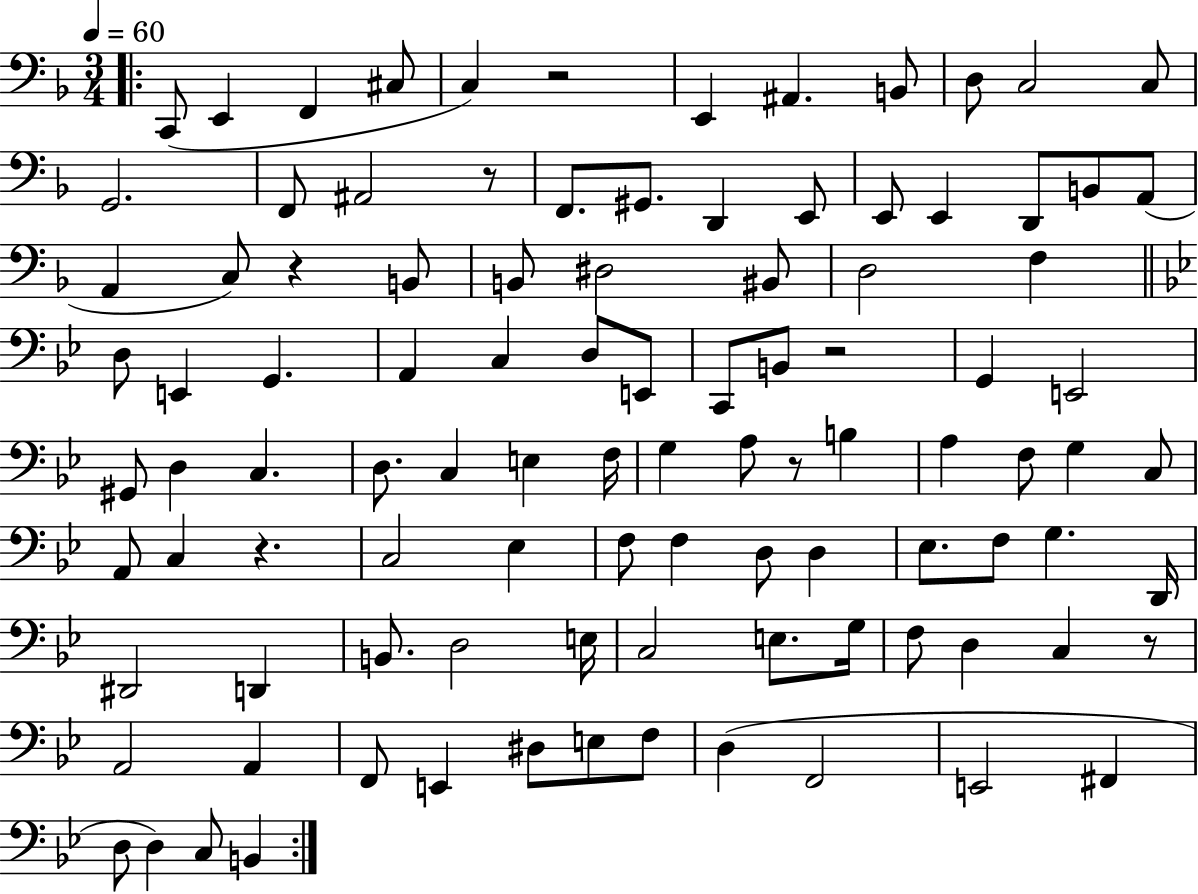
{
  \clef bass
  \numericTimeSignature
  \time 3/4
  \key f \major
  \tempo 4 = 60
  \repeat volta 2 { \bar ".|:" c,8( e,4 f,4 cis8 | c4) r2 | e,4 ais,4. b,8 | d8 c2 c8 | \break g,2. | f,8 ais,2 r8 | f,8. gis,8. d,4 e,8 | e,8 e,4 d,8 b,8 a,8( | \break a,4 c8) r4 b,8 | b,8 dis2 bis,8 | d2 f4 | \bar "||" \break \key bes \major d8 e,4 g,4. | a,4 c4 d8 e,8 | c,8 b,8 r2 | g,4 e,2 | \break gis,8 d4 c4. | d8. c4 e4 f16 | g4 a8 r8 b4 | a4 f8 g4 c8 | \break a,8 c4 r4. | c2 ees4 | f8 f4 d8 d4 | ees8. f8 g4. d,16 | \break dis,2 d,4 | b,8. d2 e16 | c2 e8. g16 | f8 d4 c4 r8 | \break a,2 a,4 | f,8 e,4 dis8 e8 f8 | d4( f,2 | e,2 fis,4 | \break d8 d4) c8 b,4 | }
}